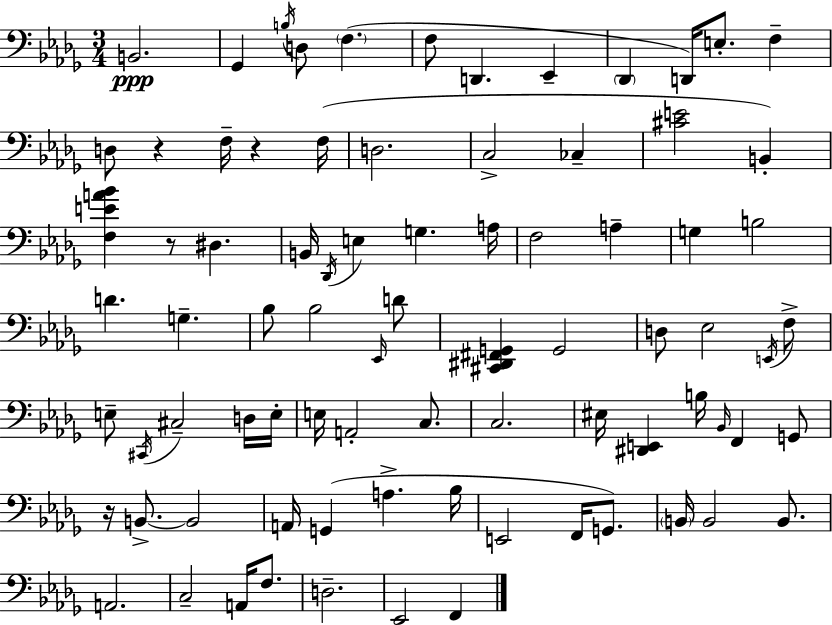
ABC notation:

X:1
T:
M:3/4
L:1/8
K:Bbm clef=bass
!ppp!=B,,6 | G,,2 {/=B,/2} =D, (F,3 | F, =D,,3 !tenuto!E,,2 | D,,2 =D,,/2) .=E,3/2 !tenuto!F,2 |
=D, z2 !tenuto!F,/2 z2 (F,/2 | =D,6 | !accent!C,4 !tenuto!_C,2 | [^C=E]4 .=B,,2) |
[F,=E=AB]2 z ^D,3 | =B,,/2 {/D,,/2} =E,2 =G,3 =A,/2 | F,4 !tenuto!=A,2 | =G,2 =B,4 |
=D3 !tenuto!=G,3 | B, B,4 {E,,/2} =D | [^C,,^D,,^F,,=G,,]2 =G,,4 | =D, E,4 {/=E,,/2} !accent!F, |
!tenuto!=E, {/^C,,/2} !tenuto!^C,4 =D,/2 .=E,/2 | =E,/2 .=A,,4 C,3/2 | C,6 | ^E,/2 [^D,,=E,,]2 =B,/2 {_B,,/2} F,,2 =G,, |
z/2 !accent!=B,,3/2- =B,,4 | =A,,/2 (=G,,2 !accent!=A,3 B,/2 | =E,,4 F,,/2 =G,,3/2) | =B,,/2 =B,,4 =B,,3/2 |
=A,,6 | !tenuto!C,4 =A,,/2 F,3/2 | !tenuto!=D,6 | E,,4 F,,2 |]